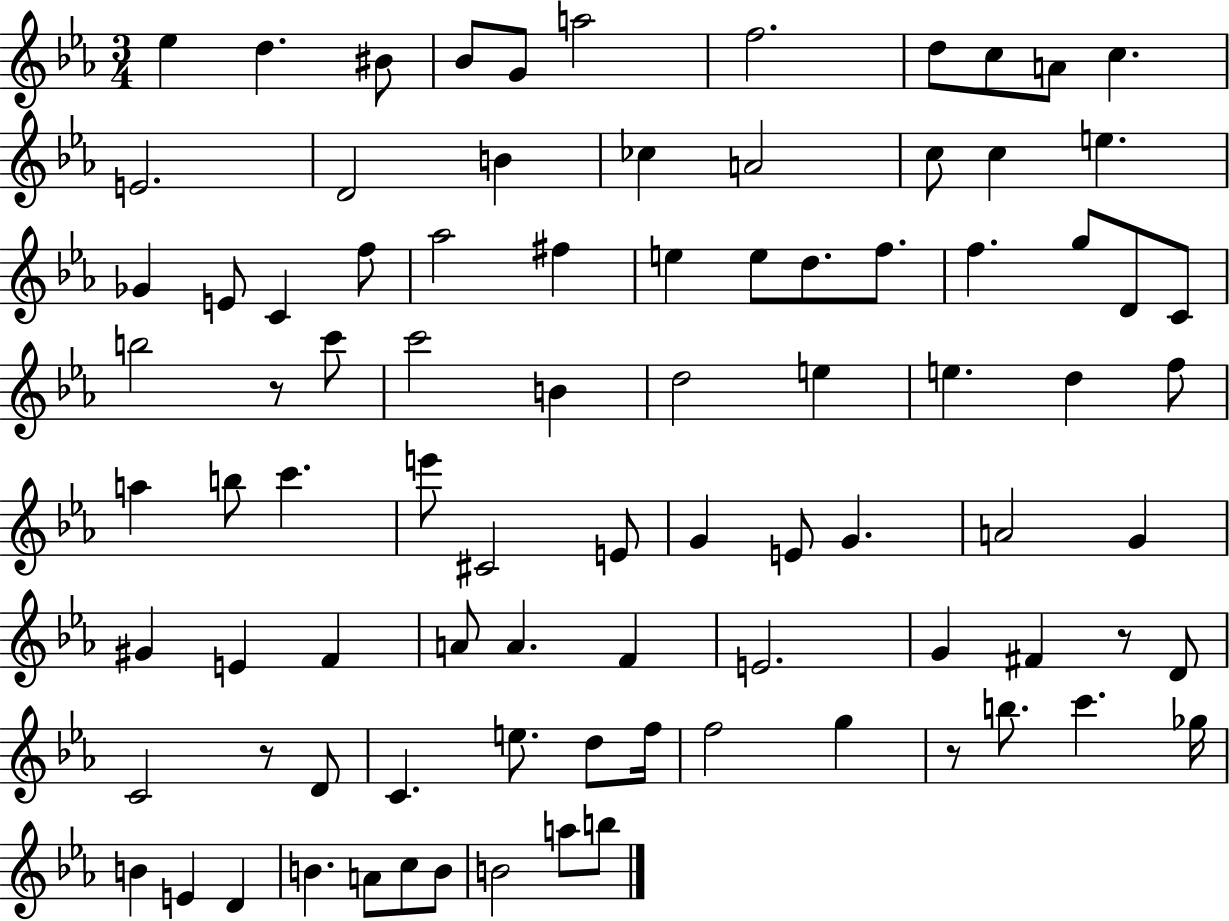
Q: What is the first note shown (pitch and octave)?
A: Eb5